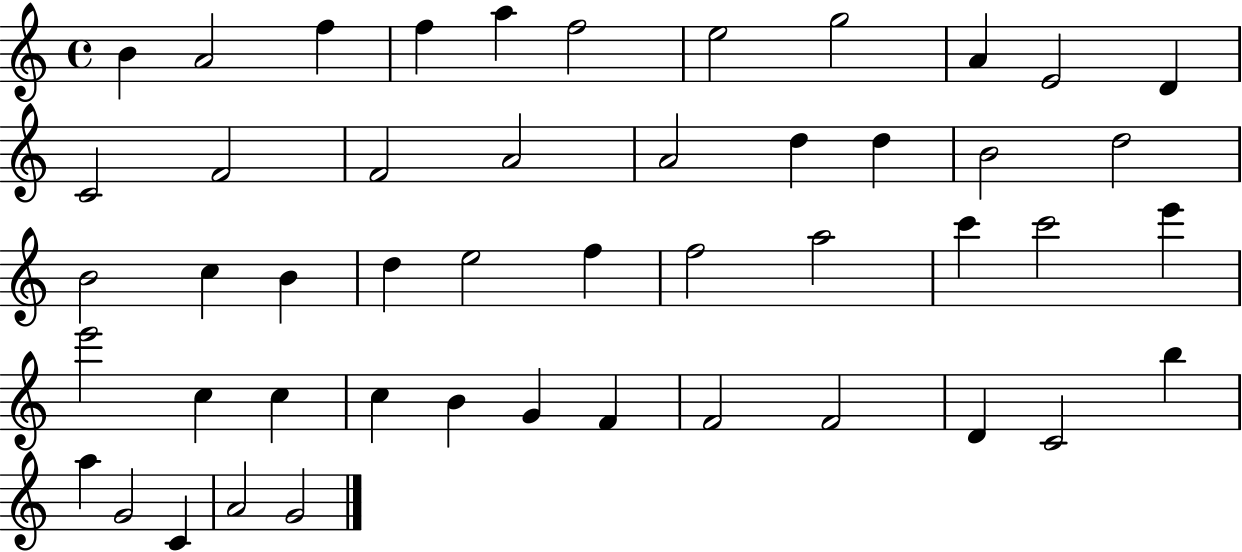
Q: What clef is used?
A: treble